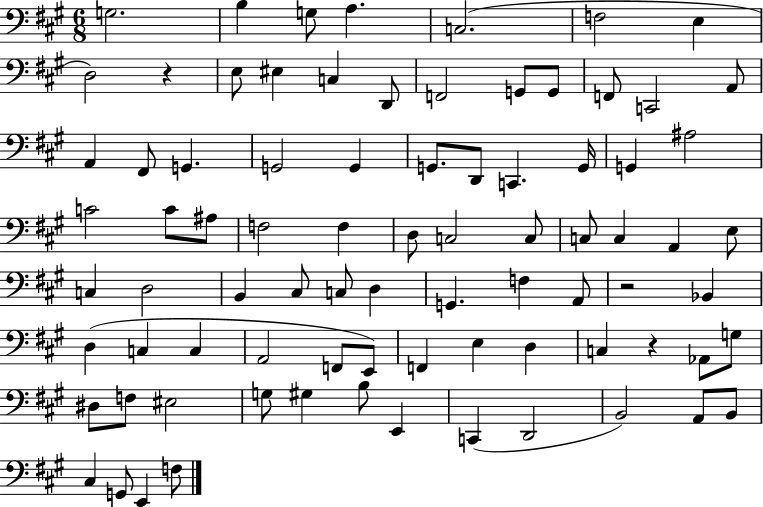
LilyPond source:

{
  \clef bass
  \numericTimeSignature
  \time 6/8
  \key a \major
  g2. | b4 g8 a4. | c2.( | f2 e4 | \break d2) r4 | e8 eis4 c4 d,8 | f,2 g,8 g,8 | f,8 c,2 a,8 | \break a,4 fis,8 g,4. | g,2 g,4 | g,8. d,8 c,4. g,16 | g,4 ais2 | \break c'2 c'8 ais8 | f2 f4 | d8 c2 c8 | c8 c4 a,4 e8 | \break c4 d2 | b,4 cis8 c8 d4 | g,4. f4 a,8 | r2 bes,4 | \break d4( c4 c4 | a,2 f,8 e,8) | f,4 e4 d4 | c4 r4 aes,8 g8 | \break dis8 f8 eis2 | g8 gis4 b8 e,4 | c,4( d,2 | b,2) a,8 b,8 | \break cis4 g,8 e,4 f8 | \bar "|."
}